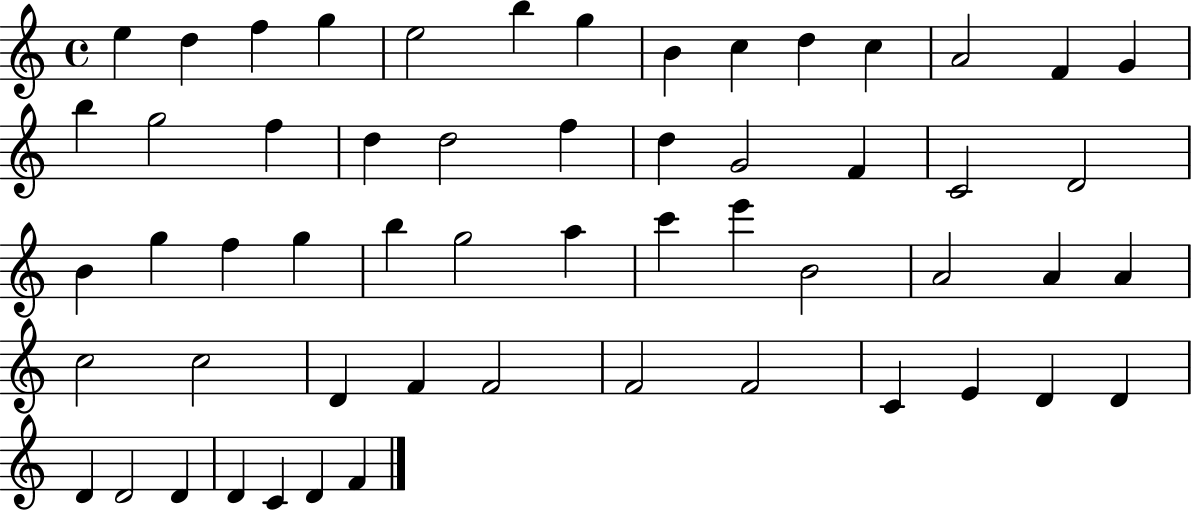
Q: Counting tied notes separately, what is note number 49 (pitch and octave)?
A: D4